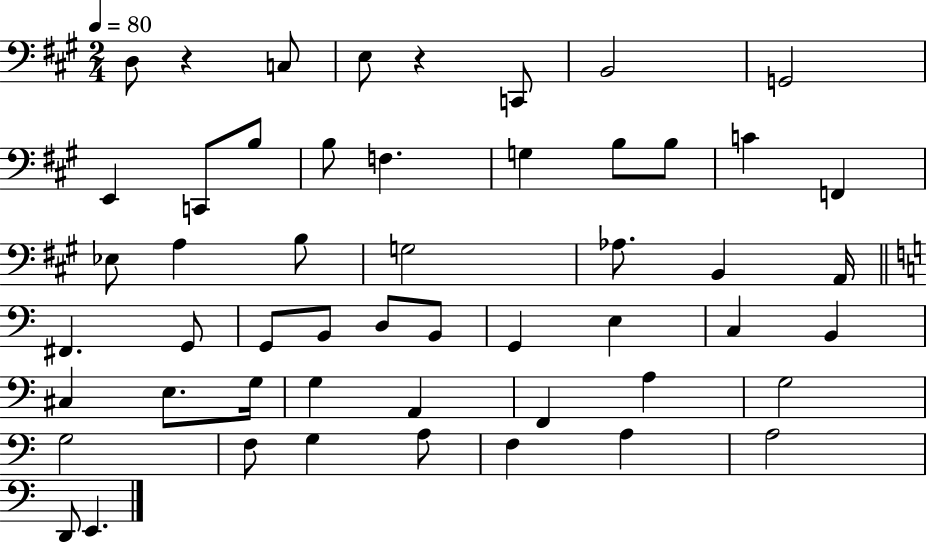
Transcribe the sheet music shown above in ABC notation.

X:1
T:
M:2/4
L:1/8
Q:1/4=80
K:A clef=bass
D, z2 =C, | E, z2 =C,, | B,,4 | =G,,4 |
E,,2 =C,, B, | B, =F,3 | =G,2 B, B, | =C2 =F,,2 |
_E, A,2 B, | =G,4 | _A,3/2 B,,2 =A,,/2 ||
K:C clef=bass
^F,,3 G,, | G,, B,, D, B,, | G,,2 E,2 | C,2 B,,2 |
^C,2 E,3/2 G,/2 | G,2 A,,2 | F,,2 A,2 | G,4 |
G,4 | F, G,2 A, | F,2 A,2 | A,4 |
D,, E,,3 |]